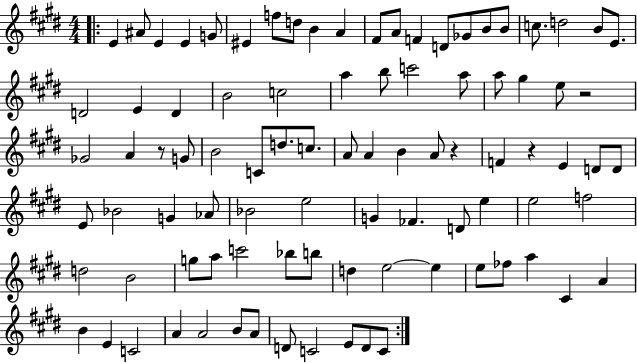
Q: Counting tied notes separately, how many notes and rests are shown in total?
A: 91